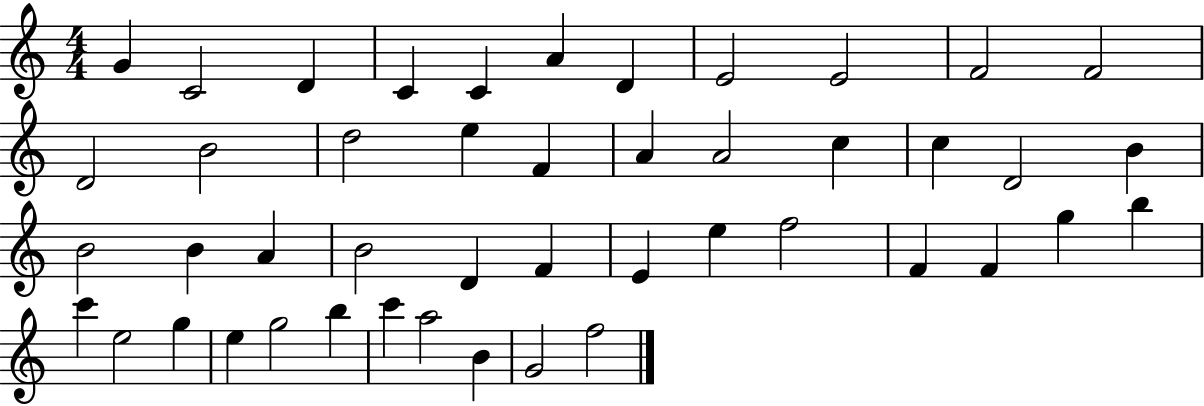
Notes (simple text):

G4/q C4/h D4/q C4/q C4/q A4/q D4/q E4/h E4/h F4/h F4/h D4/h B4/h D5/h E5/q F4/q A4/q A4/h C5/q C5/q D4/h B4/q B4/h B4/q A4/q B4/h D4/q F4/q E4/q E5/q F5/h F4/q F4/q G5/q B5/q C6/q E5/h G5/q E5/q G5/h B5/q C6/q A5/h B4/q G4/h F5/h